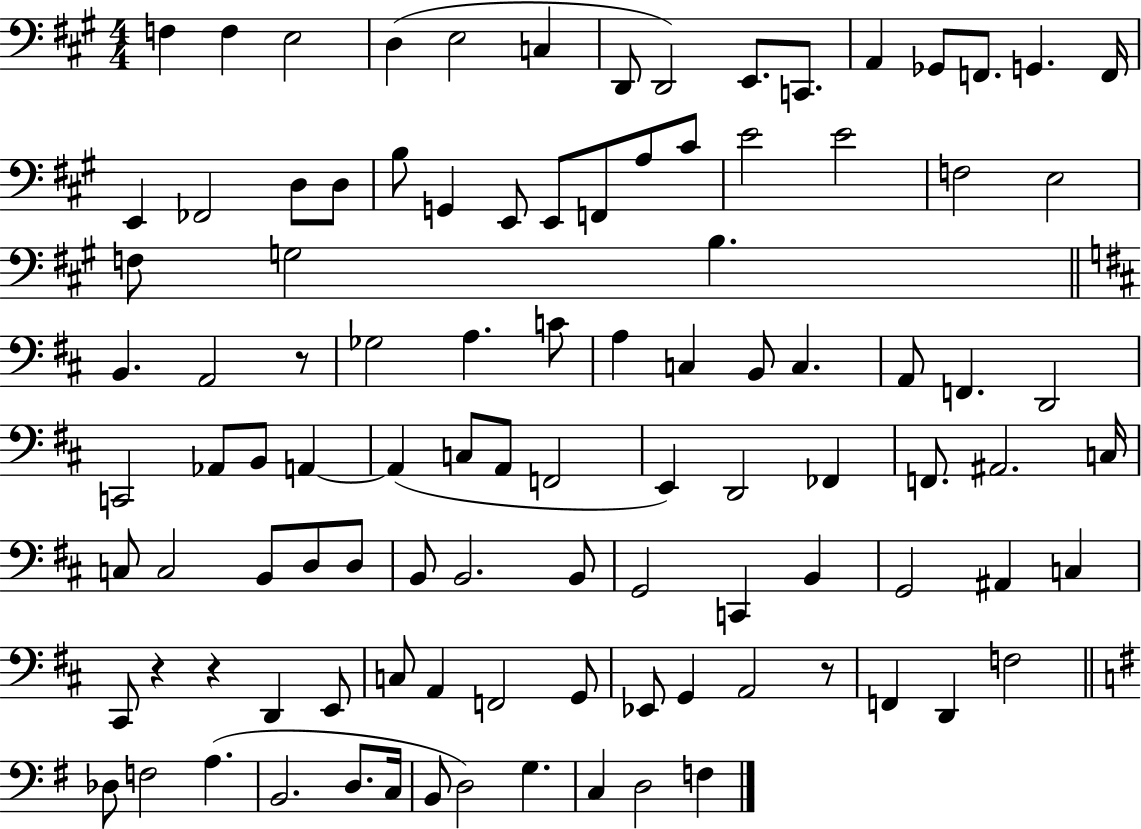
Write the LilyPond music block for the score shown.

{
  \clef bass
  \numericTimeSignature
  \time 4/4
  \key a \major
  f4 f4 e2 | d4( e2 c4 | d,8 d,2) e,8. c,8. | a,4 ges,8 f,8. g,4. f,16 | \break e,4 fes,2 d8 d8 | b8 g,4 e,8 e,8 f,8 a8 cis'8 | e'2 e'2 | f2 e2 | \break f8 g2 b4. | \bar "||" \break \key d \major b,4. a,2 r8 | ges2 a4. c'8 | a4 c4 b,8 c4. | a,8 f,4. d,2 | \break c,2 aes,8 b,8 a,4~ | a,4( c8 a,8 f,2 | e,4) d,2 fes,4 | f,8. ais,2. c16 | \break c8 c2 b,8 d8 d8 | b,8 b,2. b,8 | g,2 c,4 b,4 | g,2 ais,4 c4 | \break cis,8 r4 r4 d,4 e,8 | c8 a,4 f,2 g,8 | ees,8 g,4 a,2 r8 | f,4 d,4 f2 | \break \bar "||" \break \key g \major des8 f2 a4.( | b,2. d8. c16 | b,8 d2) g4. | c4 d2 f4 | \break \bar "|."
}